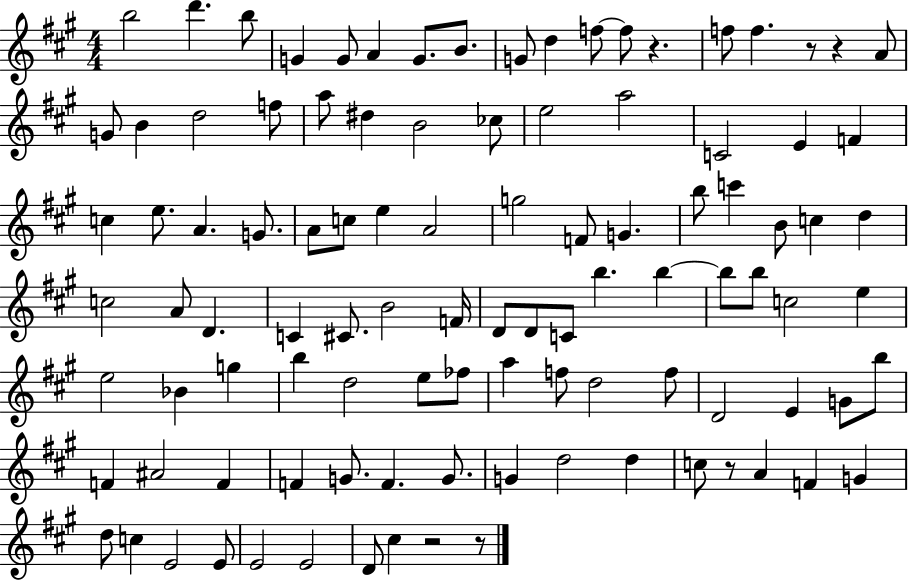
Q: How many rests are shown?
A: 6